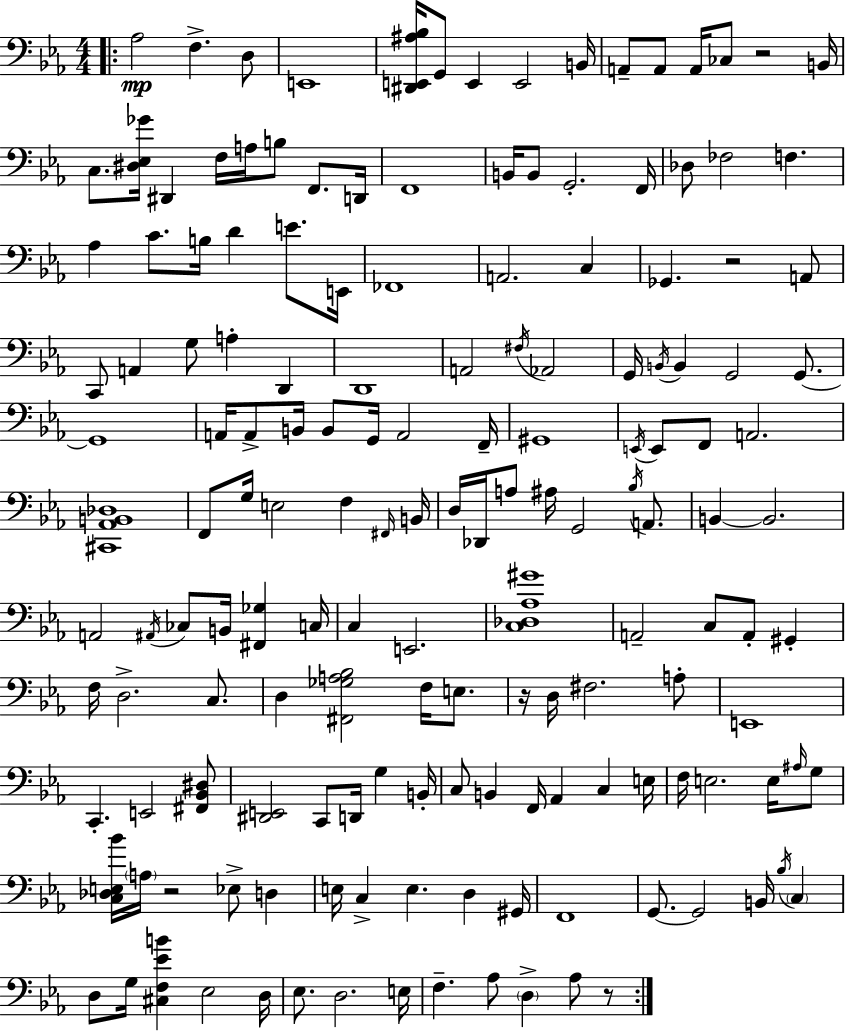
{
  \clef bass
  \numericTimeSignature
  \time 4/4
  \key ees \major
  \repeat volta 2 { \bar ".|:" aes2\mp f4.-> d8 | e,1 | <dis, e, ais bes>16 g,8 e,4 e,2 b,16 | a,8-- a,8 a,16 ces8 r2 b,16 | \break c8. <dis ees ges'>16 dis,4 f16 a16 b8 f,8. d,16 | f,1 | b,16 b,8 g,2.-. f,16 | des8 fes2 f4. | \break aes4 c'8. b16 d'4 e'8. e,16 | fes,1 | a,2. c4 | ges,4. r2 a,8 | \break c,8 a,4 g8 a4-. d,4 | d,1 | a,2 \acciaccatura { fis16 } aes,2 | g,16 \acciaccatura { b,16 } b,4 g,2 g,8.~ | \break g,1 | a,16 a,8-> b,16 b,8 g,16 a,2 f,16-- | gis,1 | \acciaccatura { e,16 } e,8 f,8 a,2. | \break <cis, aes, b, des>1 | f,8 g16 e2 f4 \grace { fis,16 } b,16 | d16 des,16 a8 ais16 g,2 \acciaccatura { bes16 } a,8. | b,4~ b,2. | \break a,2 \acciaccatura { ais,16 } ces8 b,16 <fis, ges>4 c16 | c4 e,2. | <c des aes gis'>1 | a,2-- c8 a,8-. gis,4-. | \break f16 d2.-> c8. | d4 <fis, ges a bes>2 f16 e8. | r16 d16 fis2. a8-. | e,1 | \break c,4.-. e,2 <fis, bes, dis>8 | <dis, e,>2 c,8 d,16 g4 b,16-. | c8 b,4 f,16 aes,4 c4 e16 | f16 e2. e16 \grace { ais16 } g8 | \break <c des e bes'>16 \parenthesize a16 r2 ees8-> d4 | e16 c4-> e4. d4 gis,16 | f,1 | g,8.~ g,2 b,16 \acciaccatura { bes16 } \parenthesize c4 | \break d8 g16 <cis f ees' b'>4 ees2 d16 | ees8. d2. e16 | f4.-- aes8 \parenthesize d4-> aes8 r8 | }
}